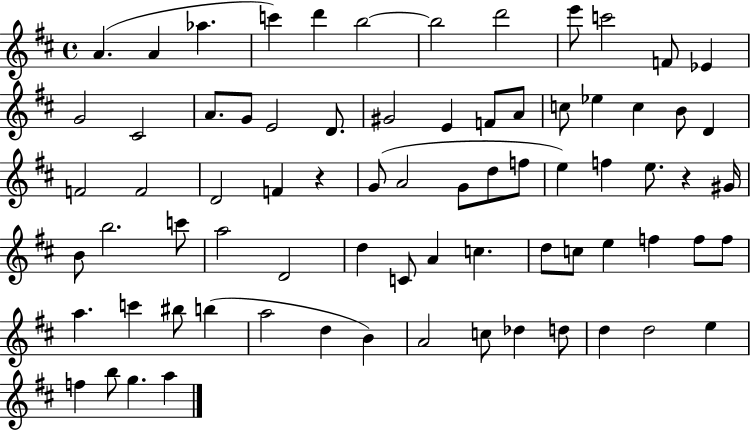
X:1
T:
M:C
L:1/8
K:D
(A3 A2 _a3 | =c'2) d'2 b4- | b4 d'4 | e' =c'4 =F _E2 |
G4 C4 | A3/2 G E4 D3/2 | ^G4 E2 =F A | =c _e2 =c2 B D2 |
=F4 =F4 | D4 =F2 z2 | (G A4 G d =f | e2) =f2 e3/2 z2 ^G/2 |
B b6 =c' | a4 D4 | d2 =C A2 =c3 | d =c e2 =f2 =f =f |
a3 =c'2 ^b (=b2 | a4 d2 B2) | A4 =c _d2 =d | d2 d4 e2 |
=f2 b g3 a2 |]